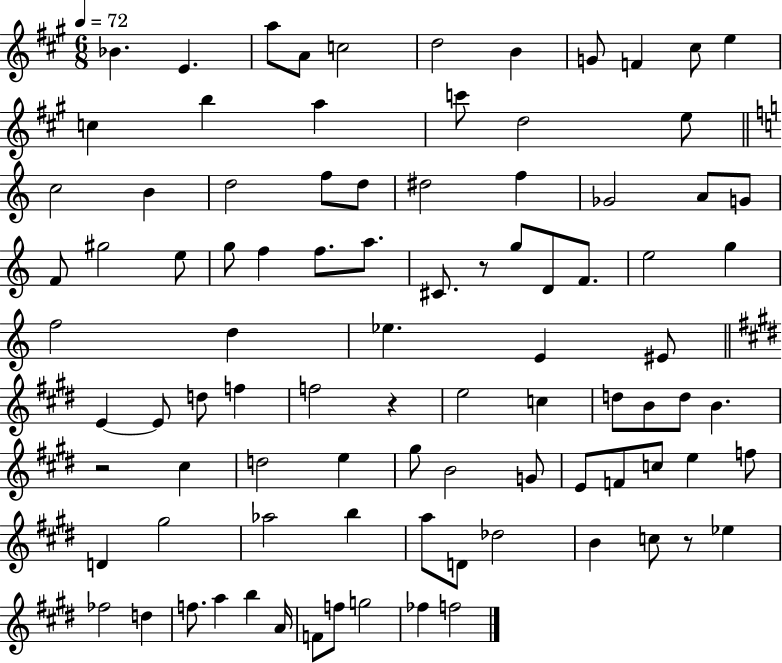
Bb4/q. E4/q. A5/e A4/e C5/h D5/h B4/q G4/e F4/q C#5/e E5/q C5/q B5/q A5/q C6/e D5/h E5/e C5/h B4/q D5/h F5/e D5/e D#5/h F5/q Gb4/h A4/e G4/e F4/e G#5/h E5/e G5/e F5/q F5/e. A5/e. C#4/e. R/e G5/e D4/e F4/e. E5/h G5/q F5/h D5/q Eb5/q. E4/q E#4/e E4/q E4/e D5/e F5/q F5/h R/q E5/h C5/q D5/e B4/e D5/e B4/q. R/h C#5/q D5/h E5/q G#5/e B4/h G4/e E4/e F4/e C5/e E5/q F5/e D4/q G#5/h Ab5/h B5/q A5/e D4/e Db5/h B4/q C5/e R/e Eb5/q Fb5/h D5/q F5/e. A5/q B5/q A4/s F4/e F5/e G5/h Fb5/q F5/h